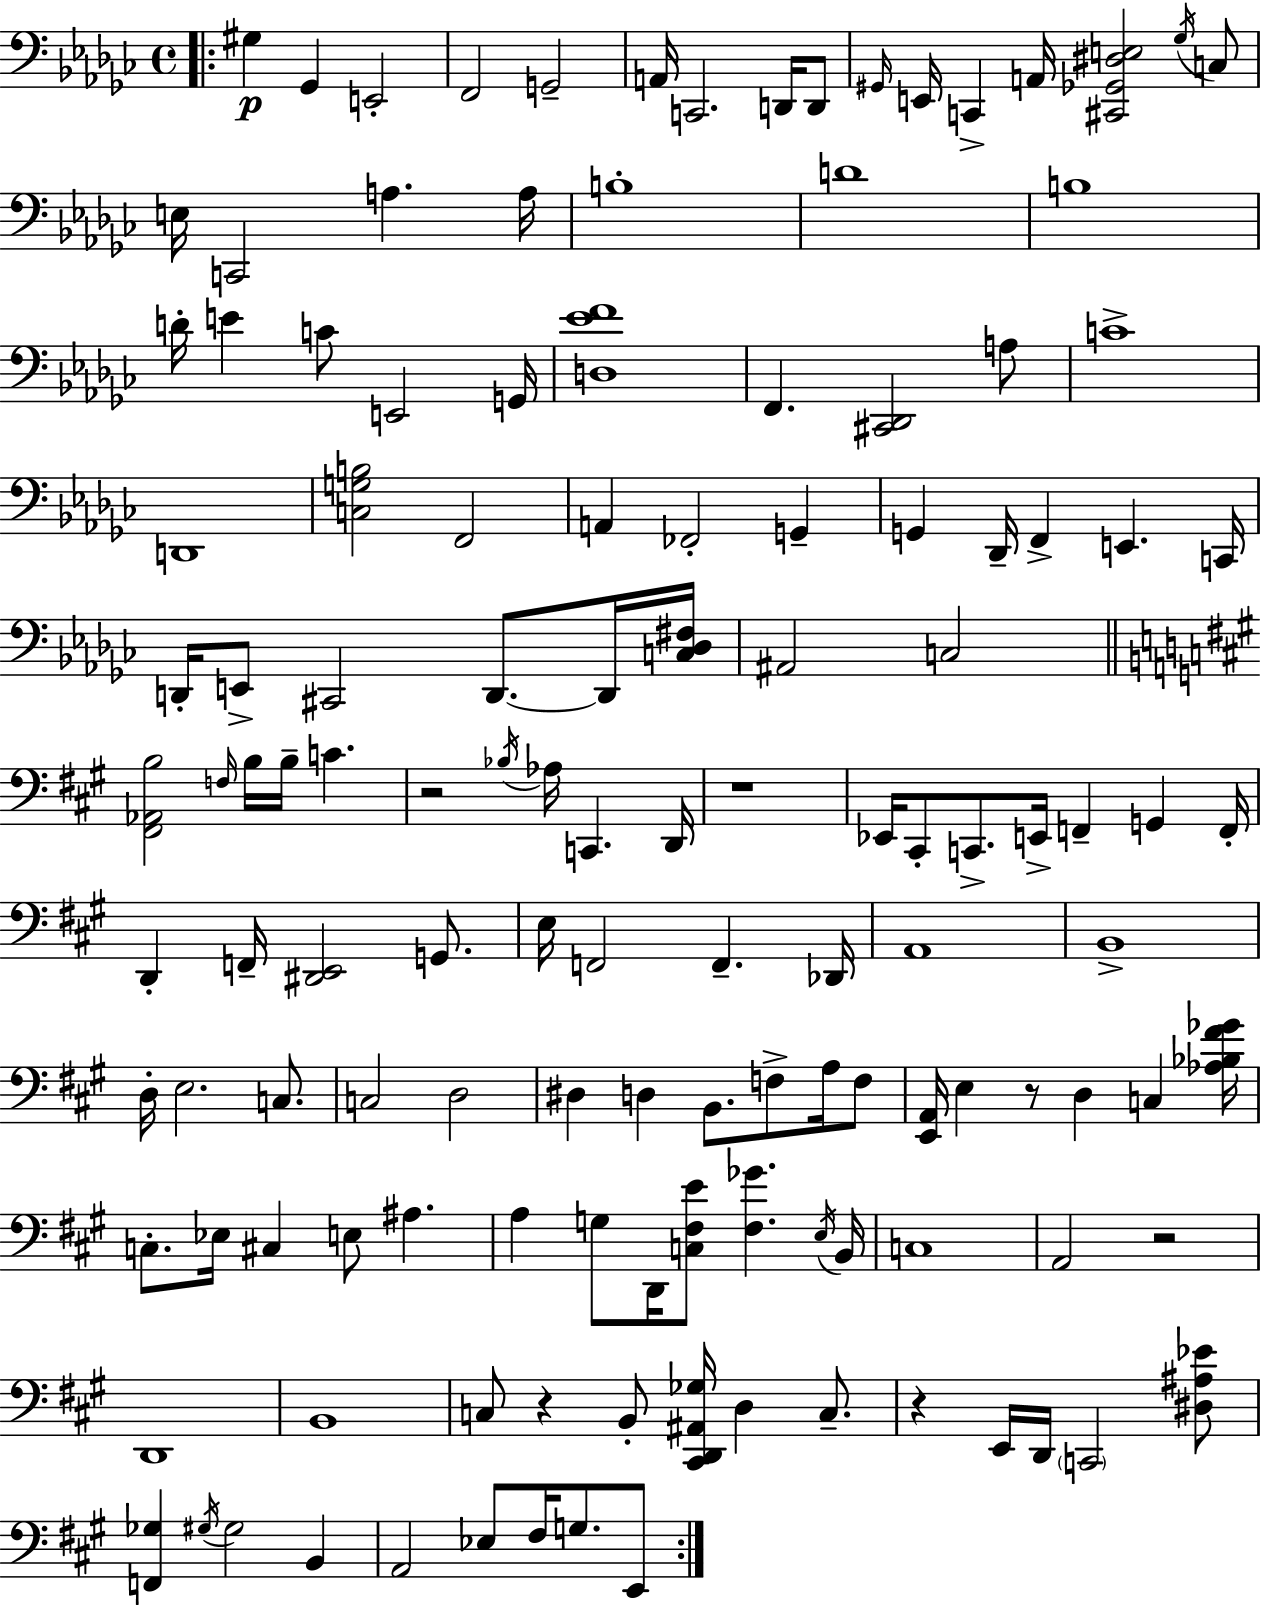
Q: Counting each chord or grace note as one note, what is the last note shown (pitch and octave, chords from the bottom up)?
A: E2